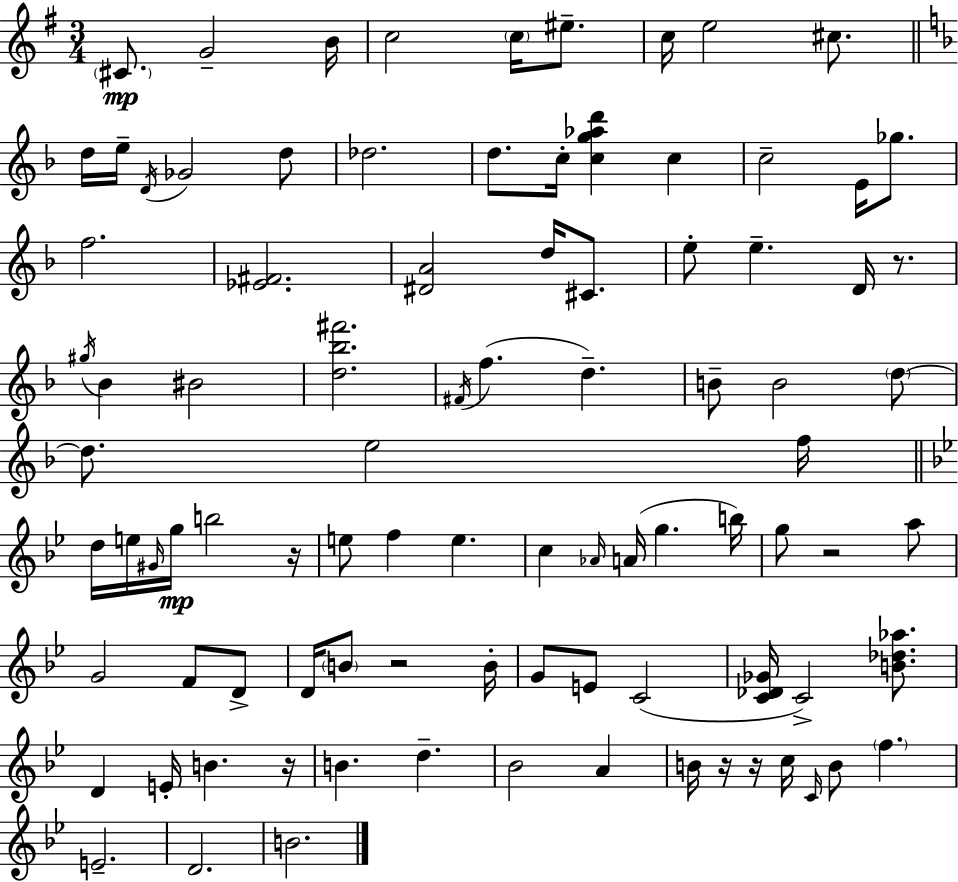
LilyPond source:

{
  \clef treble
  \numericTimeSignature
  \time 3/4
  \key e \minor
  \parenthesize cis'8.\mp g'2-- b'16 | c''2 \parenthesize c''16 eis''8.-- | c''16 e''2 cis''8. | \bar "||" \break \key f \major d''16 e''16-- \acciaccatura { d'16 } ges'2 d''8 | des''2. | d''8. c''16-. <c'' g'' aes'' d'''>4 c''4 | c''2-- e'16 ges''8. | \break f''2. | <ees' fis'>2. | <dis' a'>2 d''16 cis'8. | e''8-. e''4.-- d'16 r8. | \break \acciaccatura { gis''16 } bes'4 bis'2 | <d'' bes'' fis'''>2. | \acciaccatura { fis'16 }( f''4. d''4.--) | b'8-- b'2 \parenthesize d''8~ | \break d''8. e''2 f''16 | \bar "||" \break \key bes \major d''16 e''16 \grace { gis'16 }\mp g''16 b''2 r16 | e''8 f''4 e''4. | c''4 \grace { aes'16 }( a'16 g''4. b''16) | g''8 r2 a''8 | \break g'2 f'8 d'8-> | d'16 \parenthesize b'8 r2 b'16-. | g'8 e'8 c'2( | <c' des' ges'>16 c'2->) <b' des'' aes''>8. | \break d'4 e'16-. b'4. r16 | b'4. d''4.-- | bes'2 a'4 | b'16 r16 r16 c''16 \grace { c'16 } b'8 \parenthesize f''4. | \break e'2.-- | d'2. | b'2. | \bar "|."
}